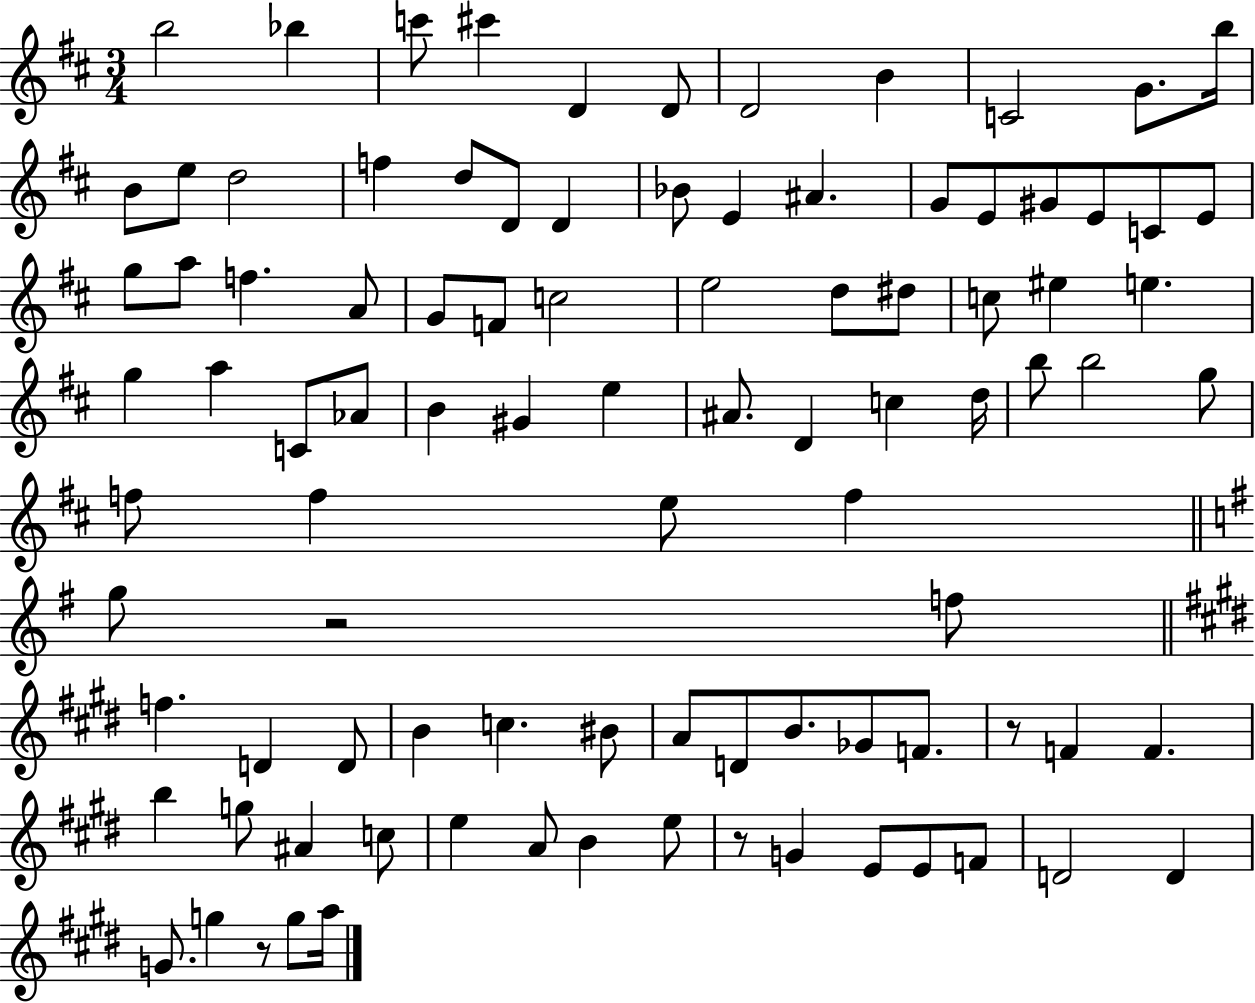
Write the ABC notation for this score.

X:1
T:
M:3/4
L:1/8
K:D
b4 _b2 | =c' ^c'2 D2 D | D4 B2 | =C4 G3/2 b/2 |
B e d4 | =f2 d D D2 | _B E2 ^A3 | G E ^G E =C E |
g a =f3 A | G =F =c4 | e4 d ^d | =c ^e2 =e3 |
g2 a2 =C _A | B2 ^G2 e2 | ^A3/2 D2 =c2 d/2 | b b4 g |
=f =f2 e =f2 ||
K:G
g z4 =f ||
K:E
=f3 =D2 =D | B2 =c3 ^B | A =D B3/2 _G =F3/2 | z =F2 =F3 |
b2 =g ^A2 =c | e2 A B2 e | z =G2 E E =F | =D4 =D2 |
=G3/2 =g2 z =g a/2 |]